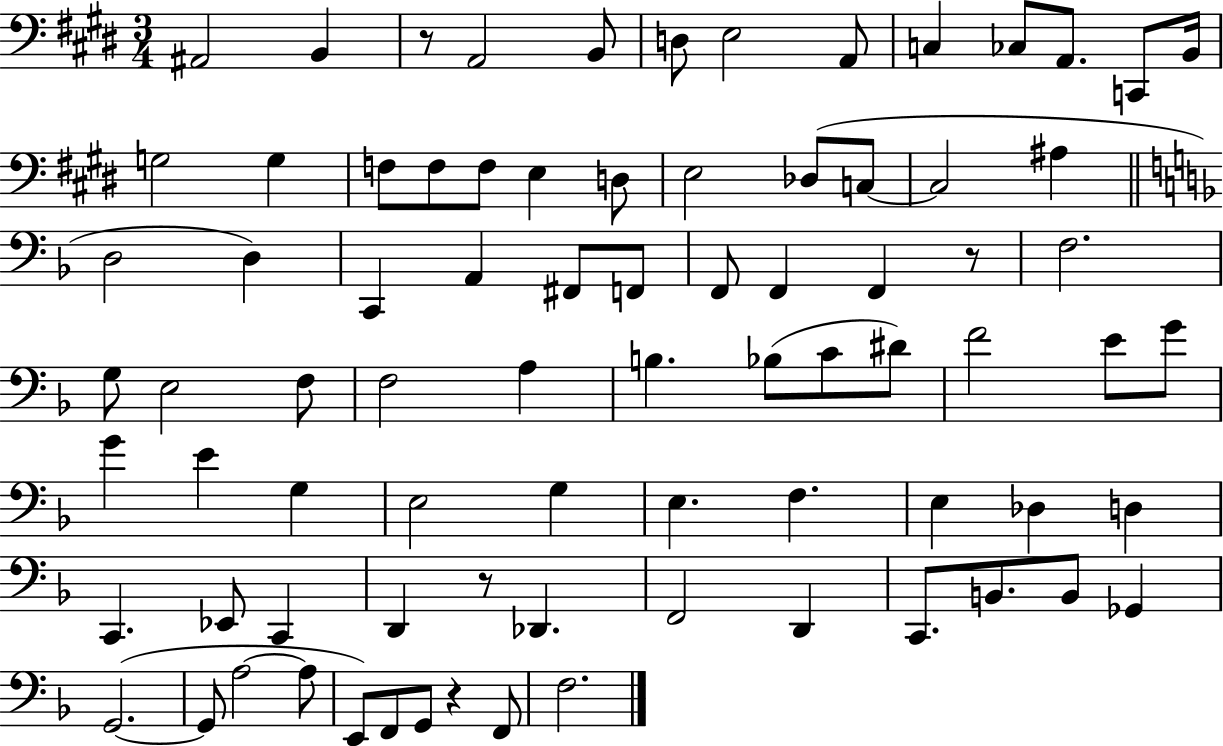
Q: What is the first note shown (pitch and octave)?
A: A#2